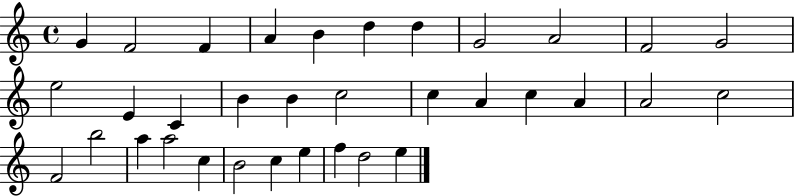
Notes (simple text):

G4/q F4/h F4/q A4/q B4/q D5/q D5/q G4/h A4/h F4/h G4/h E5/h E4/q C4/q B4/q B4/q C5/h C5/q A4/q C5/q A4/q A4/h C5/h F4/h B5/h A5/q A5/h C5/q B4/h C5/q E5/q F5/q D5/h E5/q